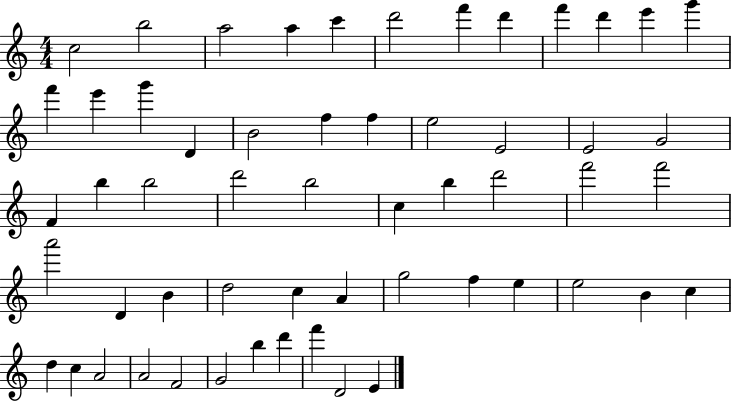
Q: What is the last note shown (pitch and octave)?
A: E4